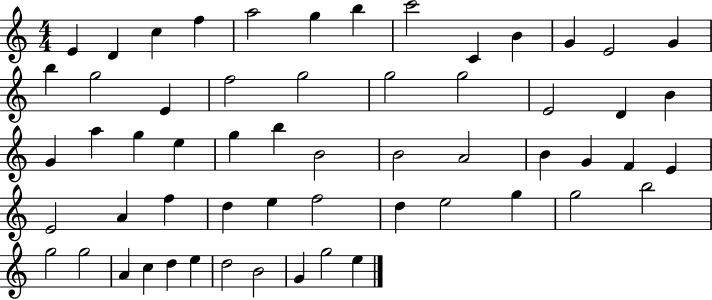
{
  \clef treble
  \numericTimeSignature
  \time 4/4
  \key c \major
  e'4 d'4 c''4 f''4 | a''2 g''4 b''4 | c'''2 c'4 b'4 | g'4 e'2 g'4 | \break b''4 g''2 e'4 | f''2 g''2 | g''2 g''2 | e'2 d'4 b'4 | \break g'4 a''4 g''4 e''4 | g''4 b''4 b'2 | b'2 a'2 | b'4 g'4 f'4 e'4 | \break e'2 a'4 f''4 | d''4 e''4 f''2 | d''4 e''2 g''4 | g''2 b''2 | \break g''2 g''2 | a'4 c''4 d''4 e''4 | d''2 b'2 | g'4 g''2 e''4 | \break \bar "|."
}